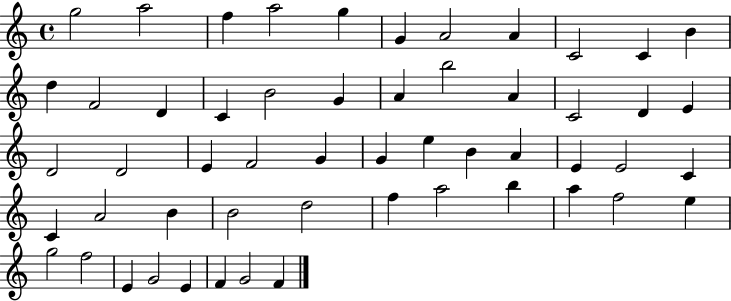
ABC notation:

X:1
T:
M:C
L:1/8
K:C
g4 a4 | f2 a4 g2 | G2 A4 A2 | C4 C2 B2 |
d2 F4 D2 | C2 B4 G2 | A2 b4 A2 | C4 D2 E2 |
D4 D4 | E2 F4 G2 | G2 e2 B2 A2 | E2 E4 C2 |
C2 A4 B2 | B4 d4 | f2 a4 b2 | a2 f4 e2 |
g4 f4 | E2 G4 E2 | F2 G4 F2 |]